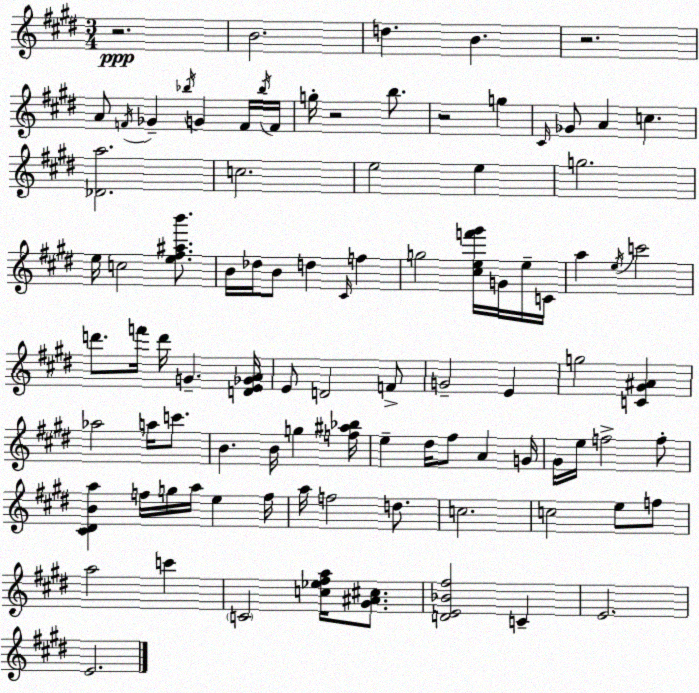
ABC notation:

X:1
T:
M:3/4
L:1/8
K:E
!ppp!z6 | B6 | =d3 B3 | z6 |
A {/=F/2} !tenuto!_G2 {/_b/2} =G2 =F/2 {/_b/2} =F/2 | .=g/2 z4 b3/2 | z4 =g2 | {C/2} _G A2 =c3 |
[_Da]6 | =c6 | e4 e2 | =g6 |
e/2 =c4 [ef^ab']3/2 | B/2 _d/2 B =d2 {C/2} =f2 | =g4 [ce=f'^g']/2 =G/2 !tenuto!e/2 =C/2 | a2 {/e/2} =c'4 |
=d'3/2 =f'/2 =d'/2 !tenuto!=G3 [=DE_GA]/2 | E =D4 !accent!=F | !tenuto!=G4 E2 | =g4 [=C^G^A]2 |
_a4 =a/2 =c'3/2 | B3 B/2 =g2 [=f^a_b]/2 | !tenuto!e2 d/2 f A2 =G/2 | G/2 e/2 !accent!=f4 .=f |
[CDBa]2 =f/2 =g/2 a/2 e2 =f/2 | a/2 =f4 =d3/2 | =c6 | =c4 e =f |
a4 =c'2 | =C4 [=c_efa]/2 [G^A^c]3/2 | [=DE_Bf]4 !tenuto!=C2 | E6 |
E6 |]